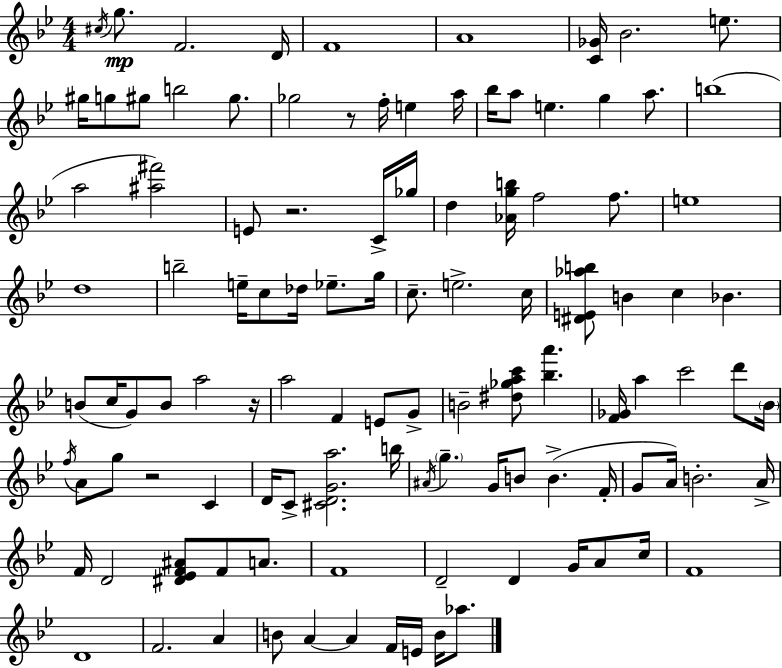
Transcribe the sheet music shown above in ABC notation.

X:1
T:
M:4/4
L:1/8
K:Gm
{/^c/2} !mp!g3/2 F6 D/2 | F8 | A8 | [C_G]/2 B6 =e3/2 |
^g/2 =g ^g =b4 ^g3/2 | _g4 z .f/2 =e2 a/2 | b/2 a =e3 g2 a3/2 | (=b8 |
a4 [^a^f']4) | =E z6 !accent!C/2 _g/2 | d2 [_Ag=b]/2 f4 f3/2 | =e8 |
d8 | !tenuto!=b4 !tenuto!=e/2 c _d/2 !tenuto!_e3/2 g/2 | !tenuto!c3/2 !accent!=e6 c/2 | [^D=E_a=b] =B2 c2 _B3 |
(=B c/2 G) =B a4 z/2 | a4 F2 =E !accent!G | !tenuto!=B4 [^d_gac'] [_ba']3 | [F_G]/2 a2 c'4 d' B/2 |
{/f/2} A g z4 C2 | D/2 !accent!C [^CDGa]6 =b/2 | {/^A/2} !tenuto!g3 G/2 =B (!accent!=B3 .F/2 | G A/2) .=B6 !accent!A/2 |
F/2 D4 [^DEF^A] F =A3/2 | F8 | !tenuto!D4 D2 G/2 A c/2 | F8 |
D8 | F6 A2 | =B A2- A2 F/2 =E/2 =B/2 _a3/2 |]